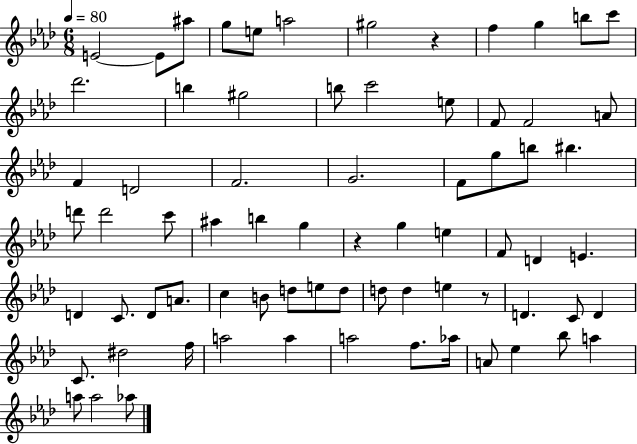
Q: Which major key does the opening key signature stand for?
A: Ab major